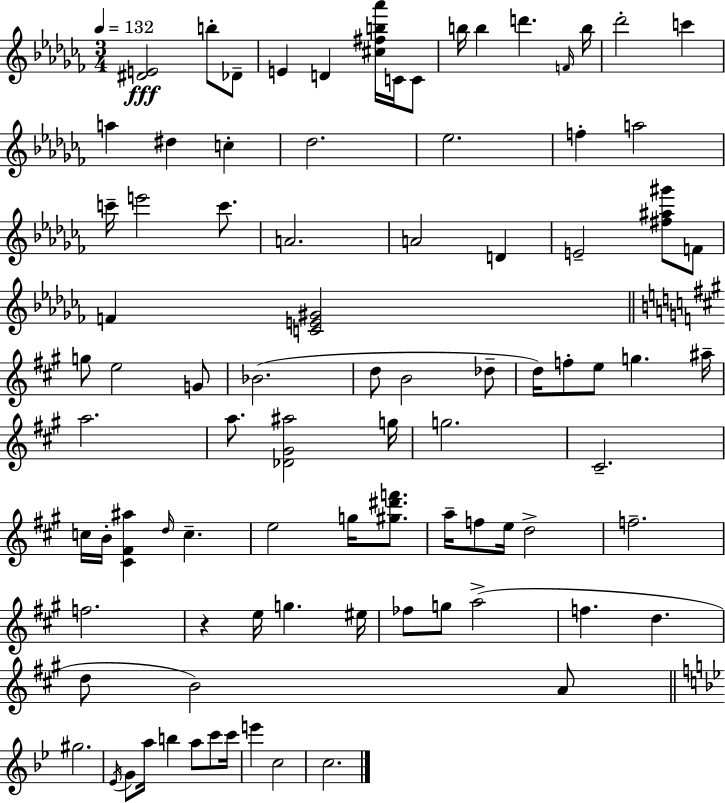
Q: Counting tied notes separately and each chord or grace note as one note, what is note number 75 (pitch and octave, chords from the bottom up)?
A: B4